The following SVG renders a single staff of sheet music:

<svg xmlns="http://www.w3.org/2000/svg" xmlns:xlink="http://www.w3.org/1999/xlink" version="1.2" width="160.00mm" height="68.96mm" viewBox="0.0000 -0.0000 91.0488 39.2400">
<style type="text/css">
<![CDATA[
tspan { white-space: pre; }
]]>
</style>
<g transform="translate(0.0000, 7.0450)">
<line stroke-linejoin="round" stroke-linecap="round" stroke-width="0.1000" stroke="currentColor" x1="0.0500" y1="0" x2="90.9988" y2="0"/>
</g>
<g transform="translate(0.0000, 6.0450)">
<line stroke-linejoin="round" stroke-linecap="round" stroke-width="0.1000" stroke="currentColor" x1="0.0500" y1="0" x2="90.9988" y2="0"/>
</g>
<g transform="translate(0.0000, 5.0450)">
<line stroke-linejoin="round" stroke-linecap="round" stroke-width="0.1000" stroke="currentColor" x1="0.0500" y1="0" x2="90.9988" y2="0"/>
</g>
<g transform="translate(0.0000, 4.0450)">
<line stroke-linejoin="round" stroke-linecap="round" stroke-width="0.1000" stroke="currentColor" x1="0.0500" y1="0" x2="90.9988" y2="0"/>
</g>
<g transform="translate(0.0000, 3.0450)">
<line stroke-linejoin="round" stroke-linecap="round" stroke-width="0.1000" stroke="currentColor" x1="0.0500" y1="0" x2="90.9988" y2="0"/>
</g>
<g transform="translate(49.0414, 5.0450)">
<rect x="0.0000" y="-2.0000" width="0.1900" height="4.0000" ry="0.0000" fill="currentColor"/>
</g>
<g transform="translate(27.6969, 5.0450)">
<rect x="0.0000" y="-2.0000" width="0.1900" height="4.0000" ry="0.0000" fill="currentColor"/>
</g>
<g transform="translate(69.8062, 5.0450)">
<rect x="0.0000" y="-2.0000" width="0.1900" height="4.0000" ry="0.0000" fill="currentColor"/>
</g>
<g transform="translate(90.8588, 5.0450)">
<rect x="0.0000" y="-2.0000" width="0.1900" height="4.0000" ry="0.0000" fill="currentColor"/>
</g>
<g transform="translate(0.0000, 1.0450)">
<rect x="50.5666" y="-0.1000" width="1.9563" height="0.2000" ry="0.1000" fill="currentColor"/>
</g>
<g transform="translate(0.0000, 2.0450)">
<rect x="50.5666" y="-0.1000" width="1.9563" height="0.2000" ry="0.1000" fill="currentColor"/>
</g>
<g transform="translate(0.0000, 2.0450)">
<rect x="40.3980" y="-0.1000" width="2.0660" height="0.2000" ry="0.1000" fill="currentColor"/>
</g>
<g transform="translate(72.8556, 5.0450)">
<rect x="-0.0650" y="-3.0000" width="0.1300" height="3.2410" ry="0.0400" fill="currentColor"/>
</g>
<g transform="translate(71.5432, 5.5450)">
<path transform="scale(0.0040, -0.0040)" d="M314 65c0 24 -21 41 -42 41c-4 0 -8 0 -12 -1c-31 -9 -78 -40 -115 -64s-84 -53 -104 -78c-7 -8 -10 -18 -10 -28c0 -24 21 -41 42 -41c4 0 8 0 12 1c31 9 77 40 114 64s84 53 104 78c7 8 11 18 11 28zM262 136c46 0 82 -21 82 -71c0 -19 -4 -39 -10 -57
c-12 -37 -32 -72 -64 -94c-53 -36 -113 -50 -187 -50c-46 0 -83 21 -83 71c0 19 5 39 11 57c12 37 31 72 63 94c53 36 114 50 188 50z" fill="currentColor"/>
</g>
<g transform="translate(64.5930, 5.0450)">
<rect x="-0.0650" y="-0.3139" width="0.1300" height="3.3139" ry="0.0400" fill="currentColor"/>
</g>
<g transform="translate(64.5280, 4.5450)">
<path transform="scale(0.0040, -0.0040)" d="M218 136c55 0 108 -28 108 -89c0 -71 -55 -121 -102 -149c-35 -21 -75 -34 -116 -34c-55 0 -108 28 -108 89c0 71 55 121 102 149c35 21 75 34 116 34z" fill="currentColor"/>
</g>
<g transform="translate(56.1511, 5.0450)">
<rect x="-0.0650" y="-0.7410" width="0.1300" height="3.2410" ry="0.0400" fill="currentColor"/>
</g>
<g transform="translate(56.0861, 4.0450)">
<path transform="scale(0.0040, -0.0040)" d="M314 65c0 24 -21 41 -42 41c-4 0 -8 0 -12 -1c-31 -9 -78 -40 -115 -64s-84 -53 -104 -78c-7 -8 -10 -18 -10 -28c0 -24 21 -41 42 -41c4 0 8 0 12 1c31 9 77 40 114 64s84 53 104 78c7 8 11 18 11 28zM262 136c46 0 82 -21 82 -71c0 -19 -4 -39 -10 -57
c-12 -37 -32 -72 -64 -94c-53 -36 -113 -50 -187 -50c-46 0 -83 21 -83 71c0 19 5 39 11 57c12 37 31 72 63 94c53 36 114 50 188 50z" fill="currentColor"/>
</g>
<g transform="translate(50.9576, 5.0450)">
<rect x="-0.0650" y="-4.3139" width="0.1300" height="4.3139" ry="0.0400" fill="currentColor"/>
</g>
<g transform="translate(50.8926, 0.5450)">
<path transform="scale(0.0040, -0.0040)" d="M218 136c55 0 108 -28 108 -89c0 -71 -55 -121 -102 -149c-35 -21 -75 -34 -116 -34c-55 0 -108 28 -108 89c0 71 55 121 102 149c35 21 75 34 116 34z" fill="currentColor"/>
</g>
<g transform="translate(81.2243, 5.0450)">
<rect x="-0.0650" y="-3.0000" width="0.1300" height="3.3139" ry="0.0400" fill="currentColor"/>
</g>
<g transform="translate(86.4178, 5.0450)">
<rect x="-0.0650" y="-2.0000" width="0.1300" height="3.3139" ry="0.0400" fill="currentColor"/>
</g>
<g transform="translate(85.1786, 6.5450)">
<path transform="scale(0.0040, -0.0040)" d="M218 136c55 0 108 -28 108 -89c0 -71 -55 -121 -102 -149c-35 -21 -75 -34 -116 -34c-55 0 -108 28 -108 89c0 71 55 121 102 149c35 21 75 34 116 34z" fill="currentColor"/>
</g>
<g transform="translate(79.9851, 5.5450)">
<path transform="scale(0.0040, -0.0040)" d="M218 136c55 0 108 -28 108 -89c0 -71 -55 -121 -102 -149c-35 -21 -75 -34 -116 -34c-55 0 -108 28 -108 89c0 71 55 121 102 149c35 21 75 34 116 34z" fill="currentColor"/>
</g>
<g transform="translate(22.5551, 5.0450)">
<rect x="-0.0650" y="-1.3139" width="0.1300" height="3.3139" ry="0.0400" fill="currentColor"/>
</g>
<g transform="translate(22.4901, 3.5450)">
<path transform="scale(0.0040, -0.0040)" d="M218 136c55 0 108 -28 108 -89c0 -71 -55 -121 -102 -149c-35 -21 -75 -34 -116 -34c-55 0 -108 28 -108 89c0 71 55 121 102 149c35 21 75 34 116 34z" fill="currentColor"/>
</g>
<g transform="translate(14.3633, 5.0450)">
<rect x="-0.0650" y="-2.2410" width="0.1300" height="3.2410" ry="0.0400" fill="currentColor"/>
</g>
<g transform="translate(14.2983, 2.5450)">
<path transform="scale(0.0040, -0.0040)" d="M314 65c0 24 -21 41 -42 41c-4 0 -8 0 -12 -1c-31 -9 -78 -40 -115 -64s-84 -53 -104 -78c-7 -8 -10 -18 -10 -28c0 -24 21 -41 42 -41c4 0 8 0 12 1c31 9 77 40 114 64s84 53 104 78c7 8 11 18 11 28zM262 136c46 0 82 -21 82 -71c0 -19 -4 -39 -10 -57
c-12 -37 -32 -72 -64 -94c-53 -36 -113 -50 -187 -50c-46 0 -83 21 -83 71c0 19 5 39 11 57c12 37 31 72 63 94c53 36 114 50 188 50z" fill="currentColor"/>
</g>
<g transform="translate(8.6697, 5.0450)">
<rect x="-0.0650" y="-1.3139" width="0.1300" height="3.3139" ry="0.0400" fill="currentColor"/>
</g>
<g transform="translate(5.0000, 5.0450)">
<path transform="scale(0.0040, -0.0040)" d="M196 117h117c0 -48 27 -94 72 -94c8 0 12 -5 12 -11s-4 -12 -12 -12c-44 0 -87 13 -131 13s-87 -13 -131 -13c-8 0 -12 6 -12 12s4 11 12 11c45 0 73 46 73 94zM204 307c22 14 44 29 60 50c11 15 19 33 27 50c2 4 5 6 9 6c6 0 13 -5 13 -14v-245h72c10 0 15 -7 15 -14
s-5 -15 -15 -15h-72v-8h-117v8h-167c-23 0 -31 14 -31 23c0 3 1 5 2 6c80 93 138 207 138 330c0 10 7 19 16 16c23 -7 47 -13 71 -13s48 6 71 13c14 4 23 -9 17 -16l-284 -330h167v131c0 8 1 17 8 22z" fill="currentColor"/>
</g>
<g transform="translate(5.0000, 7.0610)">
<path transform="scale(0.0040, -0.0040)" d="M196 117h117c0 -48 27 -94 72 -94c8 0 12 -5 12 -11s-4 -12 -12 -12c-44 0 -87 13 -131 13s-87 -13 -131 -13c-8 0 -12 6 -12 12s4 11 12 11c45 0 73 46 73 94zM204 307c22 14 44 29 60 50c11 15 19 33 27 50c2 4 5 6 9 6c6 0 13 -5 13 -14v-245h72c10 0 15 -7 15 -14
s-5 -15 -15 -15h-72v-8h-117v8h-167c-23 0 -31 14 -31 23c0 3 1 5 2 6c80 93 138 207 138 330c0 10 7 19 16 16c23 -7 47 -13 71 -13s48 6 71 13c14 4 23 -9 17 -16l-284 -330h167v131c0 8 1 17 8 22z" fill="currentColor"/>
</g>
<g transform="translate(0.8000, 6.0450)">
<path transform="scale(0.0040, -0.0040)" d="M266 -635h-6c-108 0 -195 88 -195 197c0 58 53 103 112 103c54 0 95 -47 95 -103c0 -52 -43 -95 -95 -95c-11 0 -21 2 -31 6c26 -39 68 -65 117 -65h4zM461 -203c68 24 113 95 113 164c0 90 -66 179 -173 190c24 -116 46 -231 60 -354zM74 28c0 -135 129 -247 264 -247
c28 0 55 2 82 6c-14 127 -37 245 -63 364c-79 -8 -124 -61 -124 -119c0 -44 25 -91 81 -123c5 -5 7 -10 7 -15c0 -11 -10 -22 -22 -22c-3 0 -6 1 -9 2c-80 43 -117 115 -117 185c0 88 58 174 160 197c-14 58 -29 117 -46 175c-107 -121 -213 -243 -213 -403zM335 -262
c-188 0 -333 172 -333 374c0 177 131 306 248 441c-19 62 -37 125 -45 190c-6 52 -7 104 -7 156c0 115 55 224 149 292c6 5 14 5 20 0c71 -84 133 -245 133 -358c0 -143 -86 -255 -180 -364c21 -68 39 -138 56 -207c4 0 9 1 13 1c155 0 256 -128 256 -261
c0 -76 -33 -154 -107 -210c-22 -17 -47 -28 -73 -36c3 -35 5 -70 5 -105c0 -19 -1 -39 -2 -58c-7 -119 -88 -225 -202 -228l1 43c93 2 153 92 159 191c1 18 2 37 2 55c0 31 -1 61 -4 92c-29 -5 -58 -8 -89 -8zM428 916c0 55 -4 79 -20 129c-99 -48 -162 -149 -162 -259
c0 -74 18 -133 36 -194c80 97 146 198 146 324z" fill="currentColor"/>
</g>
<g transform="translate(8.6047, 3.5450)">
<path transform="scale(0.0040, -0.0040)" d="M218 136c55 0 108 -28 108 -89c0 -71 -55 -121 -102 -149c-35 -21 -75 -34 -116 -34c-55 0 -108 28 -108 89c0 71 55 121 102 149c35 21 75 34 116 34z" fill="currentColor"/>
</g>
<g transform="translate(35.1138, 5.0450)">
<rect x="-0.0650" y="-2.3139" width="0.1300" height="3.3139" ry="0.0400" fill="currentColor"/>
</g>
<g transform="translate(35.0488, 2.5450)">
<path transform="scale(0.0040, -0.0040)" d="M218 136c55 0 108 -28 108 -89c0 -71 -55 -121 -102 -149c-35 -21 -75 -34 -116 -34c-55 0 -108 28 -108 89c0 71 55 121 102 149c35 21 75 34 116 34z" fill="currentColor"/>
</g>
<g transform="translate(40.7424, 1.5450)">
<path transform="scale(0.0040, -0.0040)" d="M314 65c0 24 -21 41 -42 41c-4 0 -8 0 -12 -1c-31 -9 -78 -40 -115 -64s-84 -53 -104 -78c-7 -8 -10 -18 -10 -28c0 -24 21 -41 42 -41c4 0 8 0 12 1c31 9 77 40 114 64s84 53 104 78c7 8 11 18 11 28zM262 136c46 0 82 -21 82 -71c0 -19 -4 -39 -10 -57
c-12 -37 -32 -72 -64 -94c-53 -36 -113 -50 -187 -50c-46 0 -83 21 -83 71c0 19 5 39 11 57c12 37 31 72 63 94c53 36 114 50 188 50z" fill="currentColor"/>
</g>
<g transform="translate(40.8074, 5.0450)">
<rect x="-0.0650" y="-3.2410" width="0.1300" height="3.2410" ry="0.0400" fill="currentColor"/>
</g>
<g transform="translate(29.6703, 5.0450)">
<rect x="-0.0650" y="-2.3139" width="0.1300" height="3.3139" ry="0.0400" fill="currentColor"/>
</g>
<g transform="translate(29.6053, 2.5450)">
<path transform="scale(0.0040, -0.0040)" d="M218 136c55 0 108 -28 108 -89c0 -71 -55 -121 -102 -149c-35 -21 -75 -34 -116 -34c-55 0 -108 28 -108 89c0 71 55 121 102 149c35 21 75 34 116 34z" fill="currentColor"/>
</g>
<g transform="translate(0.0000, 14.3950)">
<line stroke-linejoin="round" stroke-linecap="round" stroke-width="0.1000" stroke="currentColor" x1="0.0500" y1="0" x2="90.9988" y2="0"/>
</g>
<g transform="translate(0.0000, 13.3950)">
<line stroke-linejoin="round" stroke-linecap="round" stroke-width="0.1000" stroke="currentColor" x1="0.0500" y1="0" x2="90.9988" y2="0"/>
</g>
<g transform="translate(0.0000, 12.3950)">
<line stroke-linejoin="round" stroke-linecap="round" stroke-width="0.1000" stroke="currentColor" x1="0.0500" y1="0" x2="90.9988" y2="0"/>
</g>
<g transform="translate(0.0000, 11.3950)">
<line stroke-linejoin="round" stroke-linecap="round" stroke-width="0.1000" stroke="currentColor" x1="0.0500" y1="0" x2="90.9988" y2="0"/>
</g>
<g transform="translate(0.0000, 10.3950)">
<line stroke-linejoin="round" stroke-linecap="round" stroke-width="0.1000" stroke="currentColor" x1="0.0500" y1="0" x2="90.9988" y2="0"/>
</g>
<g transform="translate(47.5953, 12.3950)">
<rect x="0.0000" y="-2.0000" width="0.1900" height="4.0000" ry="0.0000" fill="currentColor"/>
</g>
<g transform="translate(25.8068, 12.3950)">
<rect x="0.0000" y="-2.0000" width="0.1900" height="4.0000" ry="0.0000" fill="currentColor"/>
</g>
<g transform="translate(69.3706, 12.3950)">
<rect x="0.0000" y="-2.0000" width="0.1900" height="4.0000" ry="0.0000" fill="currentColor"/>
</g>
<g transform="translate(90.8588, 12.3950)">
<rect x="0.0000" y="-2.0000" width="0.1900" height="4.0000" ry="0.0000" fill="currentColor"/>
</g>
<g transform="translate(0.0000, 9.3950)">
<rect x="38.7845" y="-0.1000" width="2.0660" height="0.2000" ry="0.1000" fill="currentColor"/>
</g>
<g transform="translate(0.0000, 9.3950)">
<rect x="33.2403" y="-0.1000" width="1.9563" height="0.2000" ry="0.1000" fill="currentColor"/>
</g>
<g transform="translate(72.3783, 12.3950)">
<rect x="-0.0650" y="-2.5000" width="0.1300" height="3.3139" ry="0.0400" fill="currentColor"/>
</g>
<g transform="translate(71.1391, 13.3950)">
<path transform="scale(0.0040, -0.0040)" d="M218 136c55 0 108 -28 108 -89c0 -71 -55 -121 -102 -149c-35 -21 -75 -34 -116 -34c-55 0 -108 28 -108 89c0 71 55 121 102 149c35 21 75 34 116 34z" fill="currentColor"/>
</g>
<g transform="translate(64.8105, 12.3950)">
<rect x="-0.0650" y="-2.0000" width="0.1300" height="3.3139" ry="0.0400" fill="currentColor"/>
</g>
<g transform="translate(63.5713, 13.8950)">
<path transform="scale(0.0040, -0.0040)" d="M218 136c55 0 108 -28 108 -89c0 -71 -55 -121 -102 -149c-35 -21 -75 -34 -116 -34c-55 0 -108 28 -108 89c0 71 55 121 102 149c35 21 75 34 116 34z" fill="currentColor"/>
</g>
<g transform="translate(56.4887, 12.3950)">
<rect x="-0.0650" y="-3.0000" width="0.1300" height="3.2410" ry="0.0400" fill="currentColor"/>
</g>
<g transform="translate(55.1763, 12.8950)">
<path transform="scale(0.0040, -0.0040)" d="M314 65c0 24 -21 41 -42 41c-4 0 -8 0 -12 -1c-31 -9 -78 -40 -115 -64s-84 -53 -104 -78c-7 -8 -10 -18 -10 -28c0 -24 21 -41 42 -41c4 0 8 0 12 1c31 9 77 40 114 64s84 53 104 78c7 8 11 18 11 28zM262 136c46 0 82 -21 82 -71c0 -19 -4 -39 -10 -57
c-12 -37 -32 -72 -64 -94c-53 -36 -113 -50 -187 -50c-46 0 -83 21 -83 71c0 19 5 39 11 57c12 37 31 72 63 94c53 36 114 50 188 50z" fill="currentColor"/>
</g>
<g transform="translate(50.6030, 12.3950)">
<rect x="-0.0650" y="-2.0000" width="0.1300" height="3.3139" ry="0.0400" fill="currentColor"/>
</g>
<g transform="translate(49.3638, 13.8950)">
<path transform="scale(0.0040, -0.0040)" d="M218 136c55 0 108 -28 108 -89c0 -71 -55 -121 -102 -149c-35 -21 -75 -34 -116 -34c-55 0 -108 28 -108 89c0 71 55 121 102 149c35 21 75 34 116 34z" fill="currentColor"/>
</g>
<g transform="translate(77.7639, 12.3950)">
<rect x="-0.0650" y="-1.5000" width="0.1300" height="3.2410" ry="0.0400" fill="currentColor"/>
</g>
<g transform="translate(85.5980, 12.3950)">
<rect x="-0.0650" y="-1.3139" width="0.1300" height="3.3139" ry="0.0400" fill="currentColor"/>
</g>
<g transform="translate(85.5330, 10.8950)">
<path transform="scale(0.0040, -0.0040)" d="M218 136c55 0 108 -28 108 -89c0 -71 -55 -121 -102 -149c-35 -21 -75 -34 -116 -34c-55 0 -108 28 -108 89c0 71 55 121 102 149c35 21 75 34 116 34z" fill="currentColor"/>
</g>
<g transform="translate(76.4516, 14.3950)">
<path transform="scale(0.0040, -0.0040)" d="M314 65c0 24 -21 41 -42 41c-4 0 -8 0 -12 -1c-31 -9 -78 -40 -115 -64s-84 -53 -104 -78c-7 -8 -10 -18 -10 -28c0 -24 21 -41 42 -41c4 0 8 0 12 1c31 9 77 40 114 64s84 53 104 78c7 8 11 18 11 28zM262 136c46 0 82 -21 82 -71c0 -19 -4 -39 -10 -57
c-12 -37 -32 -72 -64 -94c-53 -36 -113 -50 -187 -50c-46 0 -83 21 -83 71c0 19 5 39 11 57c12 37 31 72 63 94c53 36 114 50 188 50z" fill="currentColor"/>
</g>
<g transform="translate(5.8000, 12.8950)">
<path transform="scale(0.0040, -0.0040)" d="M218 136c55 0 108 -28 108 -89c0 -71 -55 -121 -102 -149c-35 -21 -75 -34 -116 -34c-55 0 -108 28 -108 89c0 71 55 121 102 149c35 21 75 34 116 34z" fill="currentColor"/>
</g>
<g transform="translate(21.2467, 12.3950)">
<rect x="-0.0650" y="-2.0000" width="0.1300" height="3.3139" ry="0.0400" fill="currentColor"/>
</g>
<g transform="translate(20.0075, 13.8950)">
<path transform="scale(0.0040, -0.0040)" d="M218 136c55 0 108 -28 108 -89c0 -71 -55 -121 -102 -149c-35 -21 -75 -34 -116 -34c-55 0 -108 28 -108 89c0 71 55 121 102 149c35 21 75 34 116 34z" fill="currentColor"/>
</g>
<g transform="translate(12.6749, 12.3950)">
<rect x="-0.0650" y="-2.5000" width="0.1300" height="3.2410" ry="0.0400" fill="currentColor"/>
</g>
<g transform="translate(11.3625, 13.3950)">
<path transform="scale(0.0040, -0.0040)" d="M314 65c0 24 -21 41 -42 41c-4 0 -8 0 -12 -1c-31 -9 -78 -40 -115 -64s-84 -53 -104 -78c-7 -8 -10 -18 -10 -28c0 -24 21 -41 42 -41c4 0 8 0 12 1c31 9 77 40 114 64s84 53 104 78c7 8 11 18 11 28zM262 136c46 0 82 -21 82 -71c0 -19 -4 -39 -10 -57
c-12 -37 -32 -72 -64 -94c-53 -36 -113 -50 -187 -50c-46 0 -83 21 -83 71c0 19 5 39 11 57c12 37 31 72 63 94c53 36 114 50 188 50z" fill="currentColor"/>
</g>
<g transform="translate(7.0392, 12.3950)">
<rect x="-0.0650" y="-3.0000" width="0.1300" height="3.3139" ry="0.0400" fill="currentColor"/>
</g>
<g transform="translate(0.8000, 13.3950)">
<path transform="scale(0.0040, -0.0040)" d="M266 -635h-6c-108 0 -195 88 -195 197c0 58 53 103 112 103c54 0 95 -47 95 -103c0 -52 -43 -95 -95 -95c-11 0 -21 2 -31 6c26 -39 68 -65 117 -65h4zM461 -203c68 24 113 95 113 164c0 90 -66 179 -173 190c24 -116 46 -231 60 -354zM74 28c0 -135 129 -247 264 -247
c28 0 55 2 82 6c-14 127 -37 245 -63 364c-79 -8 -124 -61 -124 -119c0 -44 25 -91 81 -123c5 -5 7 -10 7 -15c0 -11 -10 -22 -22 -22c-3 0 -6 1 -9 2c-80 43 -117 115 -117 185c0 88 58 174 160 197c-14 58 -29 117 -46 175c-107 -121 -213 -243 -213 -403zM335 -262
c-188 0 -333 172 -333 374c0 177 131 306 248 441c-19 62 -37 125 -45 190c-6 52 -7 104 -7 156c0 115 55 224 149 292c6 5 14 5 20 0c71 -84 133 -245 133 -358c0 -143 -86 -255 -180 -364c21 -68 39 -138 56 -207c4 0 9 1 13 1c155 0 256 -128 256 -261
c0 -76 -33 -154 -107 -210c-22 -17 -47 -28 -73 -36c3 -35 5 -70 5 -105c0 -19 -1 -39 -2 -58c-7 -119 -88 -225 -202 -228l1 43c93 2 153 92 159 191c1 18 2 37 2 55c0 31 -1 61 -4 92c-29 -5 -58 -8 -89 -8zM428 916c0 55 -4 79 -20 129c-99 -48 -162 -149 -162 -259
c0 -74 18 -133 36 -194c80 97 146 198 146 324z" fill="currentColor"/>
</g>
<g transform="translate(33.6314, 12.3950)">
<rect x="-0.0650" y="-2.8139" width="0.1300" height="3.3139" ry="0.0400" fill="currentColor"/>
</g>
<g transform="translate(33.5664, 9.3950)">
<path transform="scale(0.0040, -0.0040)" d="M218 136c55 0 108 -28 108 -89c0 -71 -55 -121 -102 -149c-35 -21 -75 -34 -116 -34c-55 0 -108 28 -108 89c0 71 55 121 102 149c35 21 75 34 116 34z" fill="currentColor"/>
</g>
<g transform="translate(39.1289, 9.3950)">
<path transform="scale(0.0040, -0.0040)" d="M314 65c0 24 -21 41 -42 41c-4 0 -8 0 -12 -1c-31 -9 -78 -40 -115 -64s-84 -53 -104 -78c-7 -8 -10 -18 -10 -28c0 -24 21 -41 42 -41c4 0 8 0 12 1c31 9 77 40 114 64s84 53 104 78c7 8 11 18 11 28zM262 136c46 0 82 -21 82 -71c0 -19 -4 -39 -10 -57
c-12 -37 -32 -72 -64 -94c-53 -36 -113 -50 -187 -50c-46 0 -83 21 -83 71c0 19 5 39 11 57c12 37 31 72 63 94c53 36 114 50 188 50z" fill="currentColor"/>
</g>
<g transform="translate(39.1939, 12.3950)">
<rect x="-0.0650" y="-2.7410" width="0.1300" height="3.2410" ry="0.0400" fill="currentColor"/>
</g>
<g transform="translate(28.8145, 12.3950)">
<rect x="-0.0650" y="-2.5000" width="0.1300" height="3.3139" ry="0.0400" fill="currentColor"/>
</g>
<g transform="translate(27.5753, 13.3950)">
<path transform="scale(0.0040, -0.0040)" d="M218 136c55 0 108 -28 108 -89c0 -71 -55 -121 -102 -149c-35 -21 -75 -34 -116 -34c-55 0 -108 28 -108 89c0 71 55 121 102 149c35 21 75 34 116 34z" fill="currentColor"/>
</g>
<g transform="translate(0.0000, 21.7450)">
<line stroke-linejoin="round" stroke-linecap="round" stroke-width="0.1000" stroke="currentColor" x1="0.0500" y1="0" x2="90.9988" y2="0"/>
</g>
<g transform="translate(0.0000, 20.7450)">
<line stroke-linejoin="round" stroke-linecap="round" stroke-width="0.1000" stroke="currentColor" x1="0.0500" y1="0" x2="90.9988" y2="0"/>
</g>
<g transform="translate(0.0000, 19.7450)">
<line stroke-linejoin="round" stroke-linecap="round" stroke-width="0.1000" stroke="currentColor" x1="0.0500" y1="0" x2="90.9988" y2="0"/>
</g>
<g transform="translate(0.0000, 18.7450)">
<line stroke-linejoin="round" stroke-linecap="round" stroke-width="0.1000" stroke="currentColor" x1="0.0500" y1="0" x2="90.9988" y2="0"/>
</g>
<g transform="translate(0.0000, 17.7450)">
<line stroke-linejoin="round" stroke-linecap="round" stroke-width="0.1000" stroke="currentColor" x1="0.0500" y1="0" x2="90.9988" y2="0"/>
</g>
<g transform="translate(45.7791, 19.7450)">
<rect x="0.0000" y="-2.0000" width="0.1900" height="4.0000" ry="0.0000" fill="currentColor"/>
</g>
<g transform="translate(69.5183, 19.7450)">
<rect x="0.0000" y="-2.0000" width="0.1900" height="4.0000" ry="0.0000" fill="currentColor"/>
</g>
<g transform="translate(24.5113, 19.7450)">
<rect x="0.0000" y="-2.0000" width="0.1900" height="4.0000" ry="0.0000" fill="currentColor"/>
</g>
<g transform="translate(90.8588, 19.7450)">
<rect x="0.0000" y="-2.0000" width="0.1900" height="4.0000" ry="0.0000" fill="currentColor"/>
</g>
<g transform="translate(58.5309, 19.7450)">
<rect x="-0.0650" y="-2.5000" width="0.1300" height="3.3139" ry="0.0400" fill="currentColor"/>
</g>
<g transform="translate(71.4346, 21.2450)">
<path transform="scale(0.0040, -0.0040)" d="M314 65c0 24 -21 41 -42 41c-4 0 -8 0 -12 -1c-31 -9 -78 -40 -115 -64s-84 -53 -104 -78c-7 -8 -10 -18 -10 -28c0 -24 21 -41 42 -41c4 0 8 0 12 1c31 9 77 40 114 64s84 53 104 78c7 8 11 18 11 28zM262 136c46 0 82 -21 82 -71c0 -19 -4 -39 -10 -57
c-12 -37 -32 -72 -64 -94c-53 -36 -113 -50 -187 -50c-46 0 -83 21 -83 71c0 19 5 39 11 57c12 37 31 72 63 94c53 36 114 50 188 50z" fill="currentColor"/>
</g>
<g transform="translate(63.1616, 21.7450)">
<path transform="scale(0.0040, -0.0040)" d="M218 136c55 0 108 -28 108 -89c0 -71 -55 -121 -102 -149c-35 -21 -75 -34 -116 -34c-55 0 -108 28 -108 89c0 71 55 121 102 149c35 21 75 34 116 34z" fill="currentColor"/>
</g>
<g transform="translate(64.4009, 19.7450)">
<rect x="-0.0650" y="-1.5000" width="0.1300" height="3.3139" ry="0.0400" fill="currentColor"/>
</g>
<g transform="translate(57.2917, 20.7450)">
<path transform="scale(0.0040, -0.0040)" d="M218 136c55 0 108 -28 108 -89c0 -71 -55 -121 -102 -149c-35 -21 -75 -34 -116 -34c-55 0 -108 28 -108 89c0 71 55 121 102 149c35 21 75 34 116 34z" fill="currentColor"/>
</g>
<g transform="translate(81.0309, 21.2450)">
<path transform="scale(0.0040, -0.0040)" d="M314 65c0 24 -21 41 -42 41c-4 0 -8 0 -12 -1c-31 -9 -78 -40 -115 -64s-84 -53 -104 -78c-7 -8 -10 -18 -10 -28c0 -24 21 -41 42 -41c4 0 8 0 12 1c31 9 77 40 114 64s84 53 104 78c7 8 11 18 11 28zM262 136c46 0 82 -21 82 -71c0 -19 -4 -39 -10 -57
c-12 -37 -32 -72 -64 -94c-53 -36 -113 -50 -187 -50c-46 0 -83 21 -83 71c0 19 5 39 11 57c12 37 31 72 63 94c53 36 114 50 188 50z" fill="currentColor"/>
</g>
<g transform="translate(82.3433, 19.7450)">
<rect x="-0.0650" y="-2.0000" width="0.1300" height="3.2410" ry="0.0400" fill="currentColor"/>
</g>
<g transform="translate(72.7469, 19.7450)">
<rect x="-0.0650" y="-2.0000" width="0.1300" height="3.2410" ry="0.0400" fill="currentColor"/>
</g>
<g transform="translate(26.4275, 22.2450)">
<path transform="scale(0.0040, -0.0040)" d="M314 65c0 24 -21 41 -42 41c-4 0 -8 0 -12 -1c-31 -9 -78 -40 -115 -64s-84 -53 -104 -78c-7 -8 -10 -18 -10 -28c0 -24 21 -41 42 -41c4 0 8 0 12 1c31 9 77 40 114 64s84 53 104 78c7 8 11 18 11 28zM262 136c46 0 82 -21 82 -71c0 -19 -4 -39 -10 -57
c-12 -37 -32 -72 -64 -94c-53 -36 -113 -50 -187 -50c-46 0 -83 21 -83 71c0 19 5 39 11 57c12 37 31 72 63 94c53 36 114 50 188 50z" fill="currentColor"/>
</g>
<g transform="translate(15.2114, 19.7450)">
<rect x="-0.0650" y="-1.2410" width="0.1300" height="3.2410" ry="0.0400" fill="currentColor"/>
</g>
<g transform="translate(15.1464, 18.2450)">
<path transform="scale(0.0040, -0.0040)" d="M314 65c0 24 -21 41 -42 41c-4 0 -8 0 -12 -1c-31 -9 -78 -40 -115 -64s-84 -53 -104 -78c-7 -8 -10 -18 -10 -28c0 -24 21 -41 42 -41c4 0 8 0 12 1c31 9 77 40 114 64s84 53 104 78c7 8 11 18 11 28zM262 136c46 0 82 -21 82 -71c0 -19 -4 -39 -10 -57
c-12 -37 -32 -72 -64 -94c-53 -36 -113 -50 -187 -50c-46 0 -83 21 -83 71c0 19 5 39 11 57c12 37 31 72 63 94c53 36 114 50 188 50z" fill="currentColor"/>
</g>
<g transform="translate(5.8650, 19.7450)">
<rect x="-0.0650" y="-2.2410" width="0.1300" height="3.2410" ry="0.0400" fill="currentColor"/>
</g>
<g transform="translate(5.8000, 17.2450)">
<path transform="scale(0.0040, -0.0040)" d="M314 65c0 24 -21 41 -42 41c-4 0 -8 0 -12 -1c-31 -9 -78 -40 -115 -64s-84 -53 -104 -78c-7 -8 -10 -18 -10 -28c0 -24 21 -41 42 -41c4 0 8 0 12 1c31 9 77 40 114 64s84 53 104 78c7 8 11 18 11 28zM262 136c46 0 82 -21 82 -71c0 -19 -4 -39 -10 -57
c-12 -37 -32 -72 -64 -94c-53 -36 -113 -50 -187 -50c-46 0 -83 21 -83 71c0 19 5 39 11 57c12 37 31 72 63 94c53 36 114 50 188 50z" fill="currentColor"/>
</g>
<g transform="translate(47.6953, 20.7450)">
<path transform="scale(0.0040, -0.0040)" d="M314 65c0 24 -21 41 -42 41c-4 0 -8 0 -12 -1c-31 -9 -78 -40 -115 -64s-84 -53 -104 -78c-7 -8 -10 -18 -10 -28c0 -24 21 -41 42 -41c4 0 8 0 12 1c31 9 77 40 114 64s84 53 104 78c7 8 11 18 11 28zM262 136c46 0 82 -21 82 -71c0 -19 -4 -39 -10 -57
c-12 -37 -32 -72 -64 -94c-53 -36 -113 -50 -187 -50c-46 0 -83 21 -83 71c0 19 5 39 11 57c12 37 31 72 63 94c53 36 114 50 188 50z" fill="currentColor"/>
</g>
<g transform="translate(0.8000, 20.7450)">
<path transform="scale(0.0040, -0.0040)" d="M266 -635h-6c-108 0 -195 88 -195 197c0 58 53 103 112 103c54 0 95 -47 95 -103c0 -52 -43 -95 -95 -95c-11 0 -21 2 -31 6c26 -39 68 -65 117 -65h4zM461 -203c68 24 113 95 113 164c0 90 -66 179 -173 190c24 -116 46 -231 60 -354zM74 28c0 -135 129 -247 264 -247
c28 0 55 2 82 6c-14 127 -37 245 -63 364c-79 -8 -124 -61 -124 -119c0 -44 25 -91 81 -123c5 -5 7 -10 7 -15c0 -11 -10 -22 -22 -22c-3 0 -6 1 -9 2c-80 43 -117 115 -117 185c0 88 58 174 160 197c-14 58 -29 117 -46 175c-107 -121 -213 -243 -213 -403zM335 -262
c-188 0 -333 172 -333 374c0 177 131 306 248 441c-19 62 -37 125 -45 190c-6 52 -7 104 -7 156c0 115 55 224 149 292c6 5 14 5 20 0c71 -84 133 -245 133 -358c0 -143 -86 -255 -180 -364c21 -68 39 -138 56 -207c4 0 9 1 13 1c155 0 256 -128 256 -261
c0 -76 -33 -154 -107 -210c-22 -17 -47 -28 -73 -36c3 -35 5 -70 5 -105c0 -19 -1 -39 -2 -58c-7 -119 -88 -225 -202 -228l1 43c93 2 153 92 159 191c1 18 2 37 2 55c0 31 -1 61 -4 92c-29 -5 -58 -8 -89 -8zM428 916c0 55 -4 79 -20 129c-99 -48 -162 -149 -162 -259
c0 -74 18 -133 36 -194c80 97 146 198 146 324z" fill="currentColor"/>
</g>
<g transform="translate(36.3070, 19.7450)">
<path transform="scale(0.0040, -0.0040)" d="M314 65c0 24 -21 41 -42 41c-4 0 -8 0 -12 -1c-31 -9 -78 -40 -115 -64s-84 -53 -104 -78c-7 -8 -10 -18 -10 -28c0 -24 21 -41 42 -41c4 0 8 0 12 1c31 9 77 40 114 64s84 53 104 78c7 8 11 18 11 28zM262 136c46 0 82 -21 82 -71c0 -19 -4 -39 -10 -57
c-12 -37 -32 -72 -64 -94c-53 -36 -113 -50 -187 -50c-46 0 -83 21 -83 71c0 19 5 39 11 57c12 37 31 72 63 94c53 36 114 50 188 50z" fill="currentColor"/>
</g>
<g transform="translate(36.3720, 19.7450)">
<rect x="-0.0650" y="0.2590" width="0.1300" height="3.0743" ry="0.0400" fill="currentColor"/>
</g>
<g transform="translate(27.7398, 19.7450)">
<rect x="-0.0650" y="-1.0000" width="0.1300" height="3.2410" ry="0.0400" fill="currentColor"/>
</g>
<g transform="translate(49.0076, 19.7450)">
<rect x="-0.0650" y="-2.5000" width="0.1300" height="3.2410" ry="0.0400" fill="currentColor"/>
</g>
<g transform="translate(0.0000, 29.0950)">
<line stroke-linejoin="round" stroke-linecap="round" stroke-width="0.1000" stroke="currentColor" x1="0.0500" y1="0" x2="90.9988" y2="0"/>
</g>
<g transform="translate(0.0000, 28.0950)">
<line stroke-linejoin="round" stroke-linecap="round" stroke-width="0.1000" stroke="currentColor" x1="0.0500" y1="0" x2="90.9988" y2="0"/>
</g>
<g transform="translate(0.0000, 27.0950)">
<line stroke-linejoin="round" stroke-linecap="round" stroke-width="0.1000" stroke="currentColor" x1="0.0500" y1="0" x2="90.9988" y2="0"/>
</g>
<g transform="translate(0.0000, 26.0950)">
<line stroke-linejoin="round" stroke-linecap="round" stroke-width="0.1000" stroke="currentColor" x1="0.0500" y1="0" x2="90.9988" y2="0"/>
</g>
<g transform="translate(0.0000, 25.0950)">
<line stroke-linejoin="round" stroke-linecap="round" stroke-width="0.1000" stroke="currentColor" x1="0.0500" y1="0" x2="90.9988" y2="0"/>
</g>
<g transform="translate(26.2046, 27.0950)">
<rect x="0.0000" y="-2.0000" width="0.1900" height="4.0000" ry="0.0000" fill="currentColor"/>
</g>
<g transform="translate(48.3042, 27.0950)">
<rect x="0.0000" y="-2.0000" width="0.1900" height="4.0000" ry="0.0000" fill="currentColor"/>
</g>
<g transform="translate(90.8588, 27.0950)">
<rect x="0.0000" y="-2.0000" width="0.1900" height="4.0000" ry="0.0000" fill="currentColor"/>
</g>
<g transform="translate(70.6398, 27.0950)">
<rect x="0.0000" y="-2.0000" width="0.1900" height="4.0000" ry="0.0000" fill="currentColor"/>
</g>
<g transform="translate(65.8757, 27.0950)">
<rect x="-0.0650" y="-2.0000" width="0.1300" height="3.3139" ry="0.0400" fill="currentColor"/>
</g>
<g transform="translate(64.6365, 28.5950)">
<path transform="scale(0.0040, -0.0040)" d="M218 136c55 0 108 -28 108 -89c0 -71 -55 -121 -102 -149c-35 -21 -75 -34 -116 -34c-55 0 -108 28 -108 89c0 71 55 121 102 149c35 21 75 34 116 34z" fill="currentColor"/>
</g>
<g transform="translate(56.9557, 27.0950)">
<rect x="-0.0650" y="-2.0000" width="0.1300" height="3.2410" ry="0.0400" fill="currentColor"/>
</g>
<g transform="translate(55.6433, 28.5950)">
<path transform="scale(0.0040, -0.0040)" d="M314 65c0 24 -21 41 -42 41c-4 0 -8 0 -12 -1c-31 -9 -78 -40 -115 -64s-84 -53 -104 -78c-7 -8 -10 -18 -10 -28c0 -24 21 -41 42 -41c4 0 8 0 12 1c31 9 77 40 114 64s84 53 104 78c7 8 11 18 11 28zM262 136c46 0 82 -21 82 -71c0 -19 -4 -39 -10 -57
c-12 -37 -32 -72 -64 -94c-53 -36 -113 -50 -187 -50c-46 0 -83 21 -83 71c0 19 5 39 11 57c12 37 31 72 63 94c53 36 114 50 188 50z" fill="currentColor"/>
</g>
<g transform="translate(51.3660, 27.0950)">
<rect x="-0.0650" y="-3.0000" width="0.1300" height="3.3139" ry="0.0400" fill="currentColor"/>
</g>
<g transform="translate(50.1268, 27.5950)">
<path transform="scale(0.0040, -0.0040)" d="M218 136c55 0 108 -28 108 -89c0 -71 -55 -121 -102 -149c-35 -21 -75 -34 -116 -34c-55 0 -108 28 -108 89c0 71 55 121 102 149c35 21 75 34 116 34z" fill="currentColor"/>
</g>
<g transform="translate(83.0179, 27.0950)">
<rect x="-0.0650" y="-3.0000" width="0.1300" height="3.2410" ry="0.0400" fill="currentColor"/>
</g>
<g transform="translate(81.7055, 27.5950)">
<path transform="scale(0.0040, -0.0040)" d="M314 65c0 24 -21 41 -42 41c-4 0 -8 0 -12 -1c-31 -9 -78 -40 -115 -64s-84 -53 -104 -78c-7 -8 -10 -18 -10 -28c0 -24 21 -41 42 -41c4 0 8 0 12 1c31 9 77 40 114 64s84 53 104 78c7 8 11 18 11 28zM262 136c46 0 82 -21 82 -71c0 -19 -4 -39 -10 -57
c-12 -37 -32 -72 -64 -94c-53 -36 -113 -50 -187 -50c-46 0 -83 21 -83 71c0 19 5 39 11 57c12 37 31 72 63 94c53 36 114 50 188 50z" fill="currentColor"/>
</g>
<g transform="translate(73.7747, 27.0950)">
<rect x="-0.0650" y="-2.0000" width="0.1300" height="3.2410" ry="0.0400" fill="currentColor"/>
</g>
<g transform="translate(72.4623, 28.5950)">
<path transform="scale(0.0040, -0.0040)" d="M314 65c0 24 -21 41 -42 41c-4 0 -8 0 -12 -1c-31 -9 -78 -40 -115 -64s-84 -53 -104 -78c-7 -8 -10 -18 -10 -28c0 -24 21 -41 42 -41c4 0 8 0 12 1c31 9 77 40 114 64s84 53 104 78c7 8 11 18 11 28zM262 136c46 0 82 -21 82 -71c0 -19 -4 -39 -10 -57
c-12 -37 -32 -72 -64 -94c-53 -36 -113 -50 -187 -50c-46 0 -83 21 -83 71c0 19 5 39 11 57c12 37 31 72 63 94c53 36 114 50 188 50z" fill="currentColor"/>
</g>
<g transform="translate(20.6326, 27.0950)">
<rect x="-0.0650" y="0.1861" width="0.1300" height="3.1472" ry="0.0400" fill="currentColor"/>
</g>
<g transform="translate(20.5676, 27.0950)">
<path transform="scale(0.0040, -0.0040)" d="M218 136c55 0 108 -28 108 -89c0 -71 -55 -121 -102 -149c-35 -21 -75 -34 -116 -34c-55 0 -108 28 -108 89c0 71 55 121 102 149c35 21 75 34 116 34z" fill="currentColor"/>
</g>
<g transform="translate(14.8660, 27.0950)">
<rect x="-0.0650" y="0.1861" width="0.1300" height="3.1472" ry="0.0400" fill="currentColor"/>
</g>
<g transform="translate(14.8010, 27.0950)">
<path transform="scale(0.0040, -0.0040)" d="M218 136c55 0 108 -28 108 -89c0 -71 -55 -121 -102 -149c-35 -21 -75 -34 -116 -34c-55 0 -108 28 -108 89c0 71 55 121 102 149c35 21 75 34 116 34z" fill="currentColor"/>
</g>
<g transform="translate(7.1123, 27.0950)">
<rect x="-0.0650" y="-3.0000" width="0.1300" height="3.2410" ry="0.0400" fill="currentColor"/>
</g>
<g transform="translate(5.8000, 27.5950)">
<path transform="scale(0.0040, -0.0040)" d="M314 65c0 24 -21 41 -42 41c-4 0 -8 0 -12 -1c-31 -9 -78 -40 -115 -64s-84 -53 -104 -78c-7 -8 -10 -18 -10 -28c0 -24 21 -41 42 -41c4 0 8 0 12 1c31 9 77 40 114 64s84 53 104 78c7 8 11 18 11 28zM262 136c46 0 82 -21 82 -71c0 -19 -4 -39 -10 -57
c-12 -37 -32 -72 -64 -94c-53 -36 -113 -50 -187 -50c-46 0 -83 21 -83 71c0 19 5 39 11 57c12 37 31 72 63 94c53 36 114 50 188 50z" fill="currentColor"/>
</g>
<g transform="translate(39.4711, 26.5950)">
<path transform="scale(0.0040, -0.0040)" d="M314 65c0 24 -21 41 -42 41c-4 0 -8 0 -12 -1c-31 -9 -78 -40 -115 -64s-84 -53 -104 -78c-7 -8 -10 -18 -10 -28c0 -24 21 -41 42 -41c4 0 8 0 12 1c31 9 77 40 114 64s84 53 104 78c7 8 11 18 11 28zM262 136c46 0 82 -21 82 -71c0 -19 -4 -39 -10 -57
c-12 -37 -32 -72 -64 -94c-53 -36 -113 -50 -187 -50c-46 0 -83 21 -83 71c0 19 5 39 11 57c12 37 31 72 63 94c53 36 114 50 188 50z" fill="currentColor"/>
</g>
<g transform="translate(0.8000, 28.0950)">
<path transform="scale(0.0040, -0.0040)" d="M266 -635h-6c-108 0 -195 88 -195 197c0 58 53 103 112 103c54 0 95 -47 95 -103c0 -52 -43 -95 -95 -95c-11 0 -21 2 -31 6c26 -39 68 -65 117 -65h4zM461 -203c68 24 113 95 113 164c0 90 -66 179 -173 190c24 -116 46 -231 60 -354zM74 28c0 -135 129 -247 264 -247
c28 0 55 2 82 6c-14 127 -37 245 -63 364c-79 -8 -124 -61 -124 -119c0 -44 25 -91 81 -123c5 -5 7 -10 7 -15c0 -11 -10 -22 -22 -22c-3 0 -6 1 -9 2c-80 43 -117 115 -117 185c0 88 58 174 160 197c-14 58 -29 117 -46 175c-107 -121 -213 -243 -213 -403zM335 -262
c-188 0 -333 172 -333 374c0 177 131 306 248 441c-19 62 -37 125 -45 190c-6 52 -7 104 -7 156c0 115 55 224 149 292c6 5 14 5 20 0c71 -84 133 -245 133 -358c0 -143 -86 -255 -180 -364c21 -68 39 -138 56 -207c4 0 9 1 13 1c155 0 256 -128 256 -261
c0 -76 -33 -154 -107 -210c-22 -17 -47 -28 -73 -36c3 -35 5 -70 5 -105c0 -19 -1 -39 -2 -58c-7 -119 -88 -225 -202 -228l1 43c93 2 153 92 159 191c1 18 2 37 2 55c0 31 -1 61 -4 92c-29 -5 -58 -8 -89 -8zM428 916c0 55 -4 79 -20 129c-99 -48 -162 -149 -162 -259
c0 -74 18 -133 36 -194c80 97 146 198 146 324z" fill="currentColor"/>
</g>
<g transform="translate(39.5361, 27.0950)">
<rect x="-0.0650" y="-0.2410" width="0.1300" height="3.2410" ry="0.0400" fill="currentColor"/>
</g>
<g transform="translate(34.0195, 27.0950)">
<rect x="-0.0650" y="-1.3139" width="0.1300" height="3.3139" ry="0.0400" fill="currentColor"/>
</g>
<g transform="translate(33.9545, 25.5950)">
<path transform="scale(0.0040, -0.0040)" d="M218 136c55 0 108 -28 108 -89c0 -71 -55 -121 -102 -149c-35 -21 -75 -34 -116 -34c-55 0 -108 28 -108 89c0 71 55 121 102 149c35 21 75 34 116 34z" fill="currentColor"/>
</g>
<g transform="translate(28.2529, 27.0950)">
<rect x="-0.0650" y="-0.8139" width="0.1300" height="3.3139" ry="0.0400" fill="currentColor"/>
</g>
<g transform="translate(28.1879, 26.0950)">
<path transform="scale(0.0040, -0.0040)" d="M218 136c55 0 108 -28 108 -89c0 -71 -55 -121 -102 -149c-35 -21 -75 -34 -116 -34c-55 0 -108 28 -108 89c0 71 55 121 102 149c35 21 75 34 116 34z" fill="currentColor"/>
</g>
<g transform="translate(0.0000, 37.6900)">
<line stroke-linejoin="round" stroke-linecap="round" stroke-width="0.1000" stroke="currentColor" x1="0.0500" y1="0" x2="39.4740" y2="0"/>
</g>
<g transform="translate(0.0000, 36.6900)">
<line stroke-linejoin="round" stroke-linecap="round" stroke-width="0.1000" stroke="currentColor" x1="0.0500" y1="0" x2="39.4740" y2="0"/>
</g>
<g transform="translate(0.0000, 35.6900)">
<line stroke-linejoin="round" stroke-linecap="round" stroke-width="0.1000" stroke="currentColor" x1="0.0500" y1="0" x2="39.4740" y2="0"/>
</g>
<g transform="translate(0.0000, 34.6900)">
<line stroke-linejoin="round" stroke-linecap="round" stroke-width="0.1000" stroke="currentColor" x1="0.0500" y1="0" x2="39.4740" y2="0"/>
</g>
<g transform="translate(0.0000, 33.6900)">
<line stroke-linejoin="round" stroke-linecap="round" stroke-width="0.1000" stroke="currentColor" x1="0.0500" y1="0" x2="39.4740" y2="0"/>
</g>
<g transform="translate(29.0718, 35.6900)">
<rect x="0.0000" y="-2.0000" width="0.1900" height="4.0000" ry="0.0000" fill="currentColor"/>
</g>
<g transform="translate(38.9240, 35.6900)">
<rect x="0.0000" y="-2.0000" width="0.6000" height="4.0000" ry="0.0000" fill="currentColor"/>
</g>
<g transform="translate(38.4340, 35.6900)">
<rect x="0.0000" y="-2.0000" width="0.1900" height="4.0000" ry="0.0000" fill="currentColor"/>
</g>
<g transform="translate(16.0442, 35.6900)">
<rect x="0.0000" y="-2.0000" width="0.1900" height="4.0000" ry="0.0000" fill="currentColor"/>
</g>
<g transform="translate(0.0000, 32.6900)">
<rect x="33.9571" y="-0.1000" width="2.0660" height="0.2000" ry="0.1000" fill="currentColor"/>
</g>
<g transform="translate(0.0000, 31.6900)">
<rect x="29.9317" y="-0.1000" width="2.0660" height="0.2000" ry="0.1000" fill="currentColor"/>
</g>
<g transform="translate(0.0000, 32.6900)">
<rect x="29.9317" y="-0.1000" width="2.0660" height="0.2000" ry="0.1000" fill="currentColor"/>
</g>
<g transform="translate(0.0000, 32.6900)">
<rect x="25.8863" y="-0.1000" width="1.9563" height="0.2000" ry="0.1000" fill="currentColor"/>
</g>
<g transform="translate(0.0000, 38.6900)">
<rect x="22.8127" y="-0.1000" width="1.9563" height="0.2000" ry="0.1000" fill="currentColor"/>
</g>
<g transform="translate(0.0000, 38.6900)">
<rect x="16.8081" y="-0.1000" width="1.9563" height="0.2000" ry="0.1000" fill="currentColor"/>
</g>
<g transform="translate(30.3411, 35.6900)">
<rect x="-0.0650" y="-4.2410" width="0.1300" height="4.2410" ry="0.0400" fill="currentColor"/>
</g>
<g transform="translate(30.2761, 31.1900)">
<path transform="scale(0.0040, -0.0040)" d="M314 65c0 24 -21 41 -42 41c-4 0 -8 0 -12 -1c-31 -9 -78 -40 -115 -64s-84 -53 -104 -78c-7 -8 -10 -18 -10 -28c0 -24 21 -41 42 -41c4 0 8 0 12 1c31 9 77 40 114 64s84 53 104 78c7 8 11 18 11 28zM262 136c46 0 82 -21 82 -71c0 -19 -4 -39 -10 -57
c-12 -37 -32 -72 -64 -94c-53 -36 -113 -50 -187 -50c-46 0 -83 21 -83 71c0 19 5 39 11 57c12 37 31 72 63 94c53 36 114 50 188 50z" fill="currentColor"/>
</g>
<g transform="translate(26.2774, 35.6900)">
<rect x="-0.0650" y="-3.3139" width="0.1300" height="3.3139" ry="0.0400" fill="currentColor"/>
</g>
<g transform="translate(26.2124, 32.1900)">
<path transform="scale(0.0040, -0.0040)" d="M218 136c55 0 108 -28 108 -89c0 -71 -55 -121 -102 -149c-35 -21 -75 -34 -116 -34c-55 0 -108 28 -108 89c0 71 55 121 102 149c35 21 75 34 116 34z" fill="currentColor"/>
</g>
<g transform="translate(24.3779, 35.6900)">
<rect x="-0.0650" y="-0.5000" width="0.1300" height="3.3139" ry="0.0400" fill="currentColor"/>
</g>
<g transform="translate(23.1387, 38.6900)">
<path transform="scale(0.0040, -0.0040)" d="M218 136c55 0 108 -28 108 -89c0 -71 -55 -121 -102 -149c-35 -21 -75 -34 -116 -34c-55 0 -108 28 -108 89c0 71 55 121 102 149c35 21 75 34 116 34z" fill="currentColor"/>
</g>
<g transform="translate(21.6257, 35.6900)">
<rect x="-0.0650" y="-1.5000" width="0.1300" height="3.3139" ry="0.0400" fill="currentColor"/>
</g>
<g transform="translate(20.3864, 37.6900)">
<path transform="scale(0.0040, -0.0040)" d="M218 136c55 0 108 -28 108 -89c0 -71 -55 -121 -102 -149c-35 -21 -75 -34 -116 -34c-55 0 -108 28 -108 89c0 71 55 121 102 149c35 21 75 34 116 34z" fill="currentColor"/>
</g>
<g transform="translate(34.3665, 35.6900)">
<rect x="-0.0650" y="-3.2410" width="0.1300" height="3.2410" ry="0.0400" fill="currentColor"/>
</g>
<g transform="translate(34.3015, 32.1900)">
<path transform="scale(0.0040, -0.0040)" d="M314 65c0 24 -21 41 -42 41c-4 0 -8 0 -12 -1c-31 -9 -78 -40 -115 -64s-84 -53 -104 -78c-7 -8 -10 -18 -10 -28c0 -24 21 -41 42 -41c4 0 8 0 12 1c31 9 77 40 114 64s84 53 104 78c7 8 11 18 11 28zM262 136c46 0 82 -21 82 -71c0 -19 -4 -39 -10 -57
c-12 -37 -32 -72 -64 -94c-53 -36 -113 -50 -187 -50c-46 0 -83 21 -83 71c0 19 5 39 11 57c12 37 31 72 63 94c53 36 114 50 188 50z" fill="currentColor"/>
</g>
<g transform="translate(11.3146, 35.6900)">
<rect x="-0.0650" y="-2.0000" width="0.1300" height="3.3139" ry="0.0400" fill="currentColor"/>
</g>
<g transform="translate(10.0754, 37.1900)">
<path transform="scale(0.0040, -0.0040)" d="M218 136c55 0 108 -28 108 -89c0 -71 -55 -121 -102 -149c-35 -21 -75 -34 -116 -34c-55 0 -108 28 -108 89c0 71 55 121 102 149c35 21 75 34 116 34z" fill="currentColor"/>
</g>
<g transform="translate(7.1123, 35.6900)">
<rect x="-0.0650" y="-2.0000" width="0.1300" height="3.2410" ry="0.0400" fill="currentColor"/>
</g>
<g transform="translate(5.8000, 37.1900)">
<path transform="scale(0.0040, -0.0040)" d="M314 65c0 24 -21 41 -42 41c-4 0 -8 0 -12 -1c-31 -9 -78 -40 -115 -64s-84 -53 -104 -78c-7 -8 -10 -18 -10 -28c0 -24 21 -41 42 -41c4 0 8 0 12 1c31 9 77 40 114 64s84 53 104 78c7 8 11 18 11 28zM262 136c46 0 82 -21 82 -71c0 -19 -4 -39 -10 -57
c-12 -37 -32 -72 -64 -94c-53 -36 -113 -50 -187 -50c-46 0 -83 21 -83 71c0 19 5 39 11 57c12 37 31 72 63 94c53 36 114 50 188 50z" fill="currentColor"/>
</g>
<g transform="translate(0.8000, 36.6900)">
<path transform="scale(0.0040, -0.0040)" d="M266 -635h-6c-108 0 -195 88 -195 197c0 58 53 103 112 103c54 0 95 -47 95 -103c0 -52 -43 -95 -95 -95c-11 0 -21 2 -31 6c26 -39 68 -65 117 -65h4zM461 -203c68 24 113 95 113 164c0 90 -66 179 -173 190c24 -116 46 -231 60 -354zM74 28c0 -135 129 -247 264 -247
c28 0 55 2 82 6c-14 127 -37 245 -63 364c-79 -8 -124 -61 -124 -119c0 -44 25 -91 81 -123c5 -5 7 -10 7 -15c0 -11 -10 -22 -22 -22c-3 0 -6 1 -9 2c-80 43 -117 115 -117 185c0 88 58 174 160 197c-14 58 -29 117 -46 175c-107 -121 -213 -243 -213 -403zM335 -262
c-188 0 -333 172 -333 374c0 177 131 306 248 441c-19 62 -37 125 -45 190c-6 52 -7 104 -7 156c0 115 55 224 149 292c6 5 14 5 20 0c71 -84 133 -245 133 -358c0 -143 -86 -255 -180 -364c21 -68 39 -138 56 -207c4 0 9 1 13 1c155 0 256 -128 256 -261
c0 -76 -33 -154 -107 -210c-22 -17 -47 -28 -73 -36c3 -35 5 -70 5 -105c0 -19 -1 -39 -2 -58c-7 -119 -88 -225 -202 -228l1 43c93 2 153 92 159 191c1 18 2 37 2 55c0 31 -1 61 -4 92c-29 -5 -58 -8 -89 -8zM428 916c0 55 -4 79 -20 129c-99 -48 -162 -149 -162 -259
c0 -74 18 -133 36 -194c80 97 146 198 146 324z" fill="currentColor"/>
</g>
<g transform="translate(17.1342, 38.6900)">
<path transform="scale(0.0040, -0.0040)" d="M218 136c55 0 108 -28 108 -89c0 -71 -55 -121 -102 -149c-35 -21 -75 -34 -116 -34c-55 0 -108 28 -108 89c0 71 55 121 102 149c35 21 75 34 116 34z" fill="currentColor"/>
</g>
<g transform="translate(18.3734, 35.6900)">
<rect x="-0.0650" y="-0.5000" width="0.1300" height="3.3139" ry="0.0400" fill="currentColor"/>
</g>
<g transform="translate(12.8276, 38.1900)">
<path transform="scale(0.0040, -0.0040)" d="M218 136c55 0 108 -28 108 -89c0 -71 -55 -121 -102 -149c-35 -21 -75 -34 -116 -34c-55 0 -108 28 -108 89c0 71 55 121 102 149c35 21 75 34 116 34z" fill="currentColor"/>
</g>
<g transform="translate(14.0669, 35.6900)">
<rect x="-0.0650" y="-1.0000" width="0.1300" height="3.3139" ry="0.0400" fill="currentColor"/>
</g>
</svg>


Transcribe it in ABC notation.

X:1
T:
M:4/4
L:1/8
K:C
e2 g4 e2 | g2 g2 b4 | d'2 d4 c2 | A4 A2 F2 |
A2 G4 F2 | G2 a2 a4 | F2 A4 F2 | G2 E4 e2 |
g4 e4 | D4 B4 | G4 G2 E2 | F4 F4 |
A4 B2 B2 | d2 e2 c4 | A2 F4 F2 | F4 A4 |
F4 F2 D2 | C2 E2 C2 b2 | d'4 b4 |]